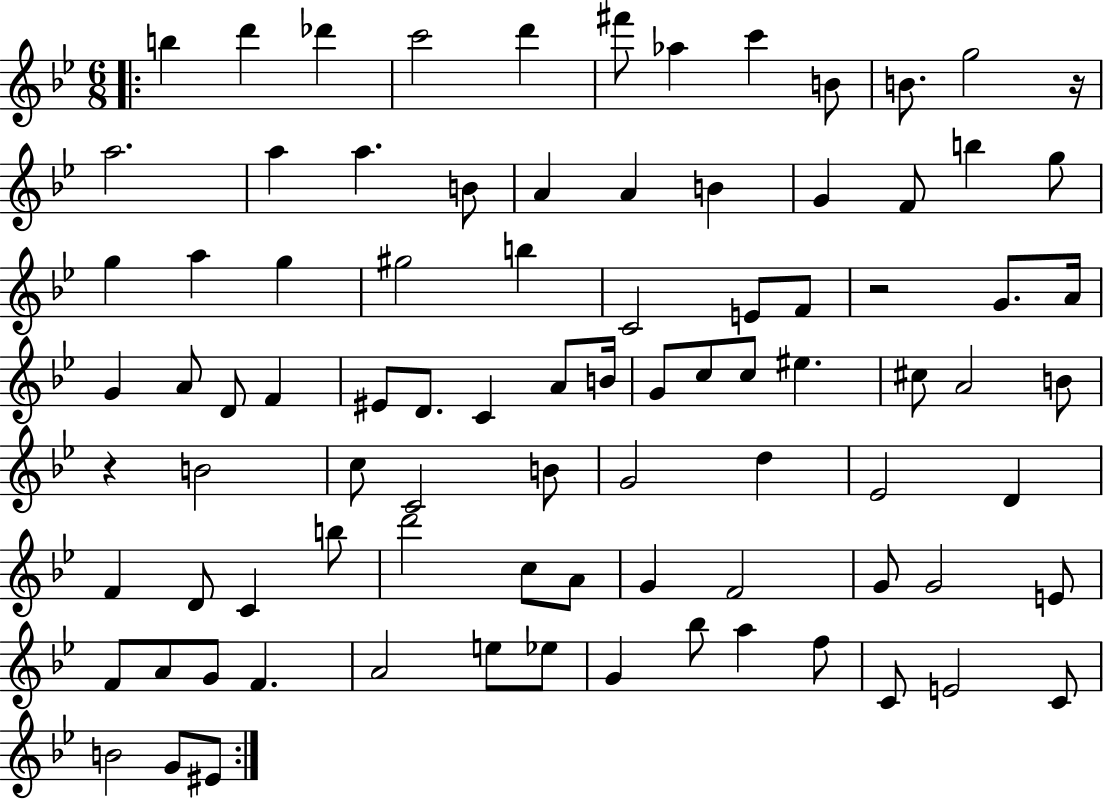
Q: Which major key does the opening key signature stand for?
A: Bb major